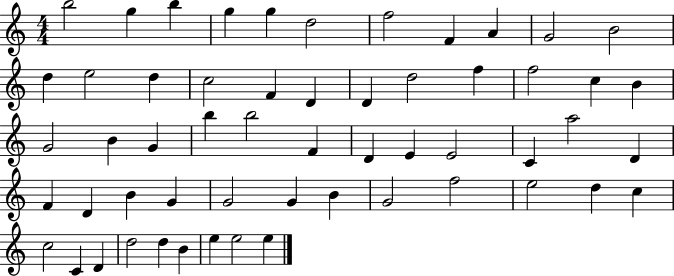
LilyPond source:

{
  \clef treble
  \numericTimeSignature
  \time 4/4
  \key c \major
  b''2 g''4 b''4 | g''4 g''4 d''2 | f''2 f'4 a'4 | g'2 b'2 | \break d''4 e''2 d''4 | c''2 f'4 d'4 | d'4 d''2 f''4 | f''2 c''4 b'4 | \break g'2 b'4 g'4 | b''4 b''2 f'4 | d'4 e'4 e'2 | c'4 a''2 d'4 | \break f'4 d'4 b'4 g'4 | g'2 g'4 b'4 | g'2 f''2 | e''2 d''4 c''4 | \break c''2 c'4 d'4 | d''2 d''4 b'4 | e''4 e''2 e''4 | \bar "|."
}